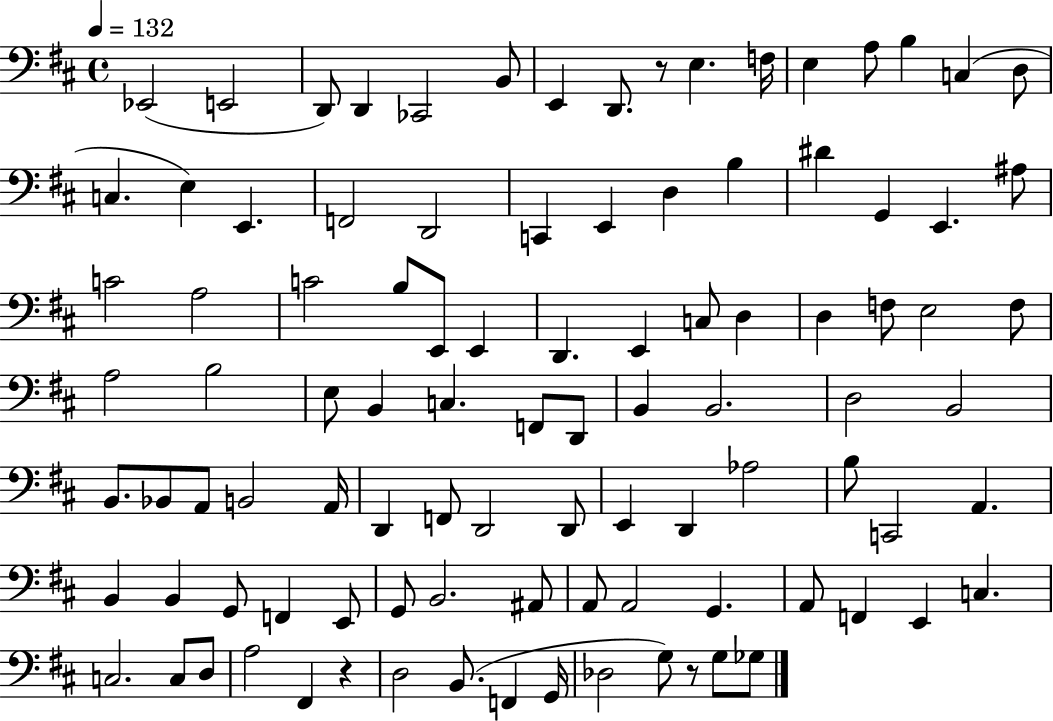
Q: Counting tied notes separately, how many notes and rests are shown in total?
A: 99